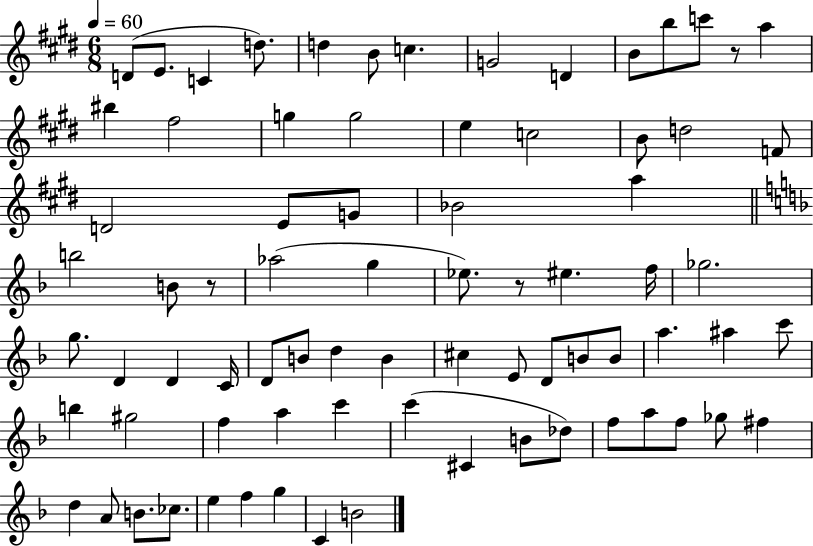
D4/e E4/e. C4/q D5/e. D5/q B4/e C5/q. G4/h D4/q B4/e B5/e C6/e R/e A5/q B#5/q F#5/h G5/q G5/h E5/q C5/h B4/e D5/h F4/e D4/h E4/e G4/e Bb4/h A5/q B5/h B4/e R/e Ab5/h G5/q Eb5/e. R/e E#5/q. F5/s Gb5/h. G5/e. D4/q D4/q C4/s D4/e B4/e D5/q B4/q C#5/q E4/e D4/e B4/e B4/e A5/q. A#5/q C6/e B5/q G#5/h F5/q A5/q C6/q C6/q C#4/q B4/e Db5/e F5/e A5/e F5/e Gb5/e F#5/q D5/q A4/e B4/e. Cb5/e. E5/q F5/q G5/q C4/q B4/h